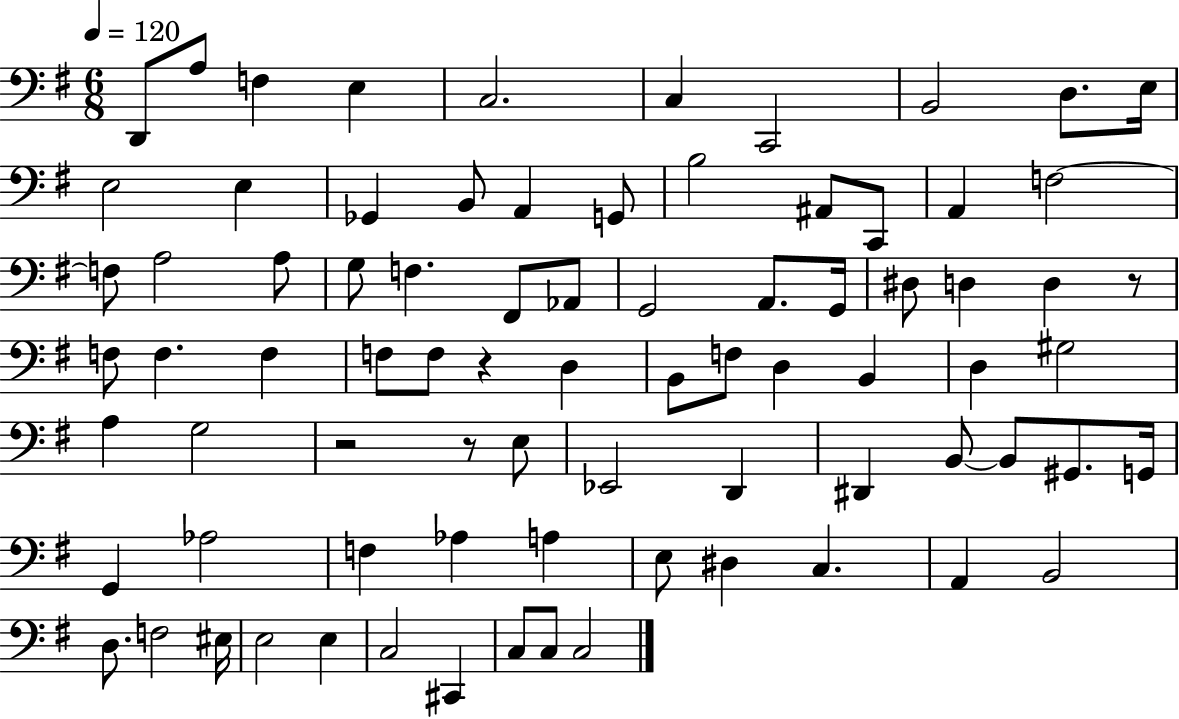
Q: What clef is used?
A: bass